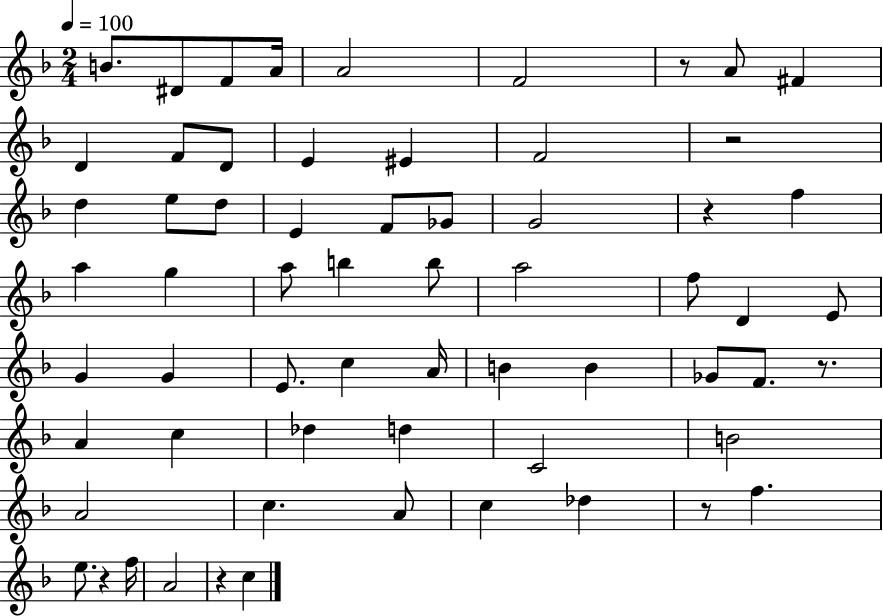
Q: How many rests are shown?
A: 7